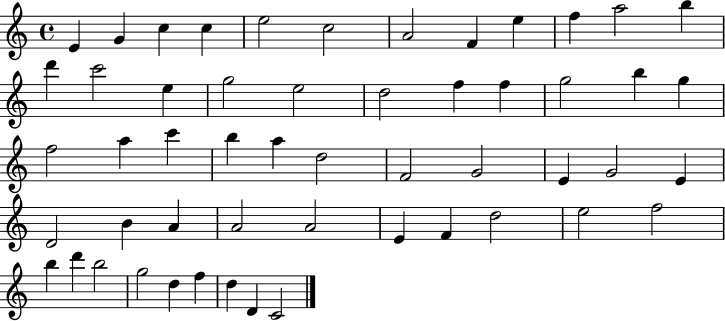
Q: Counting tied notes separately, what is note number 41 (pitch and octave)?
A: F4